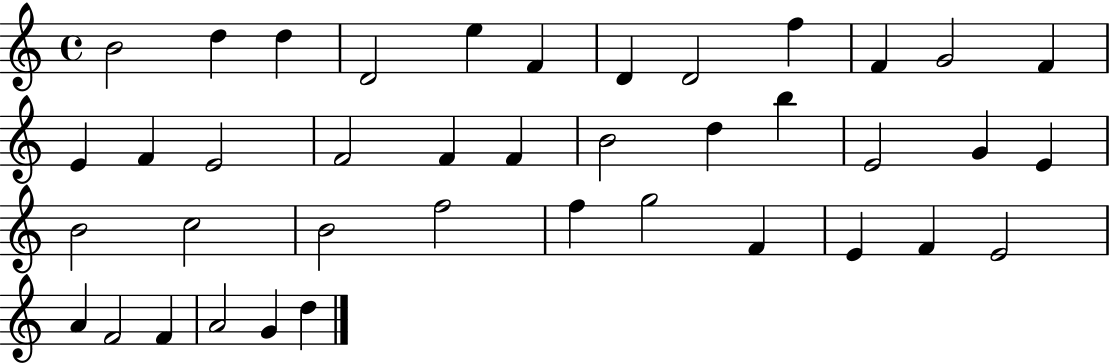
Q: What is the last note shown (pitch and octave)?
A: D5